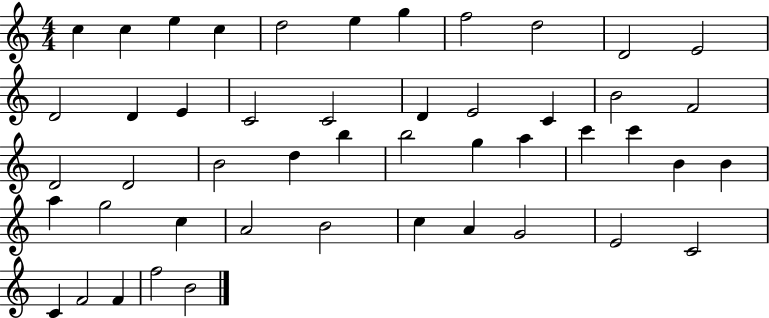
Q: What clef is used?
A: treble